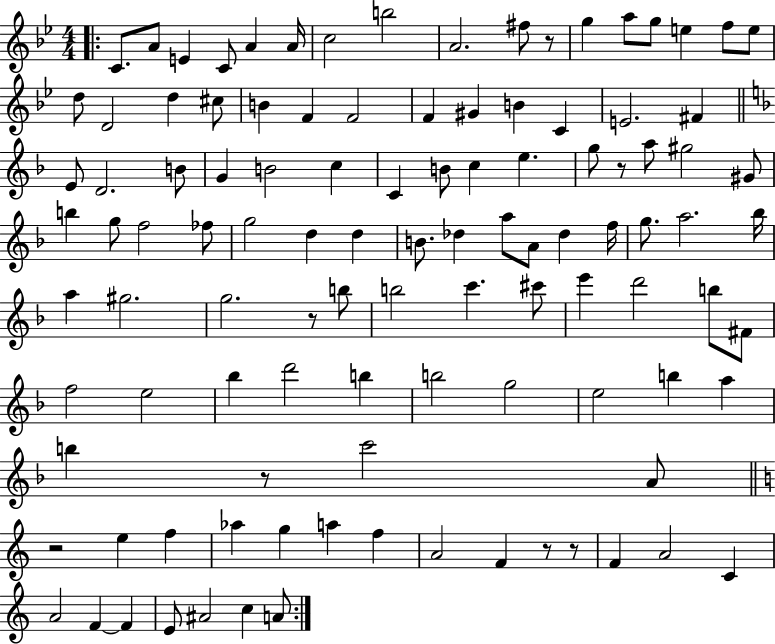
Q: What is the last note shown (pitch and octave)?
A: A4